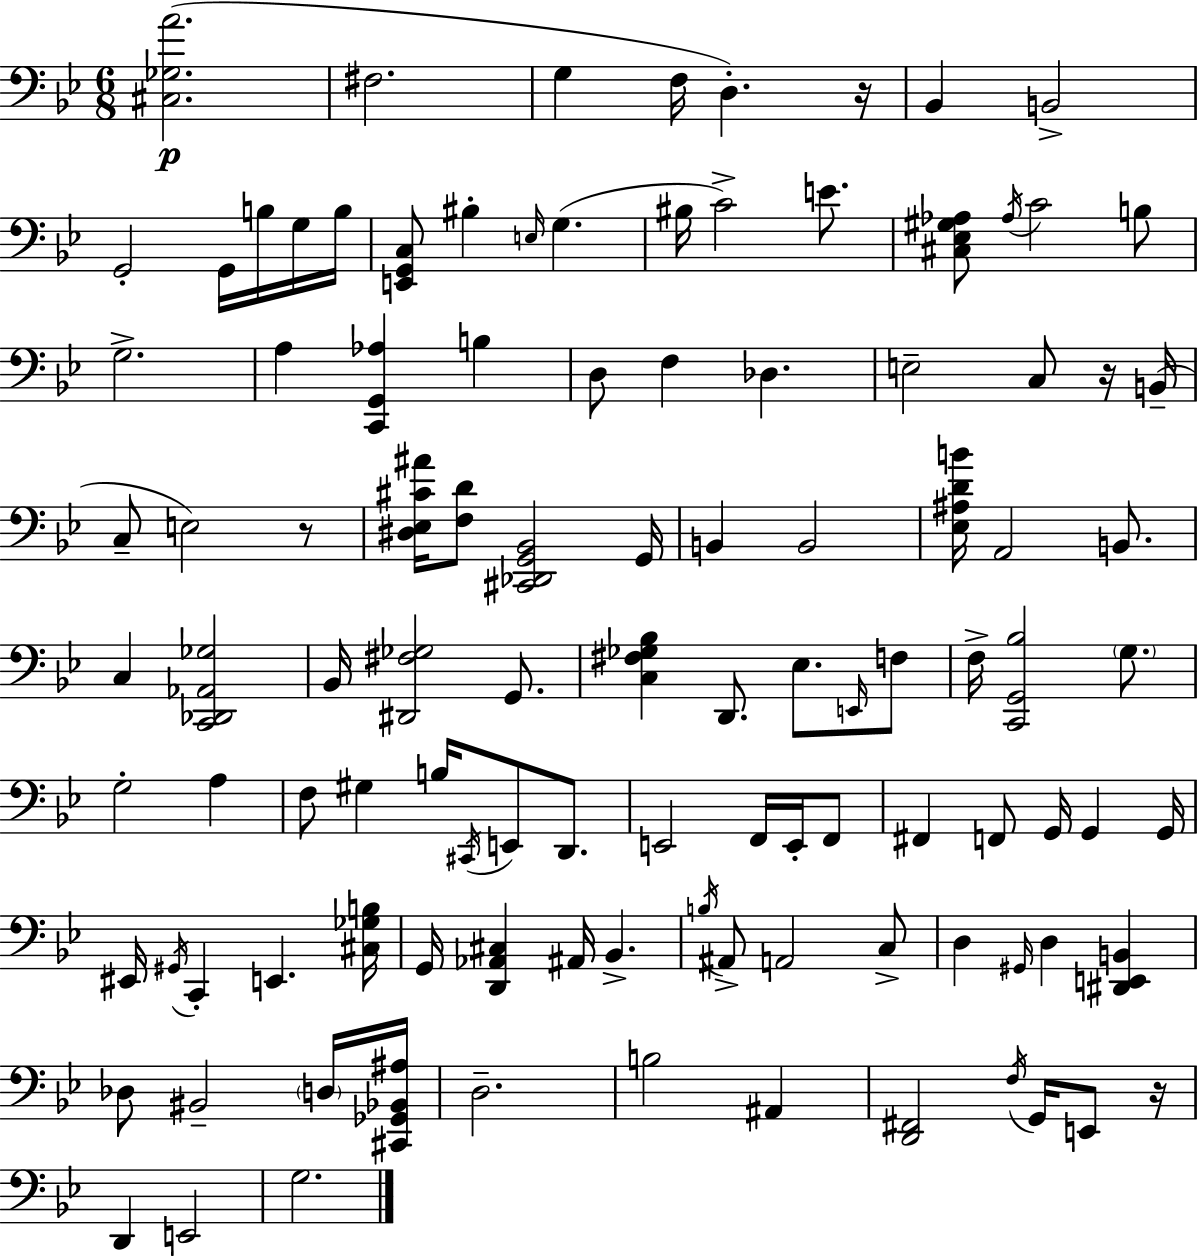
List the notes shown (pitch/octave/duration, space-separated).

[C#3,Gb3,A4]/h. F#3/h. G3/q F3/s D3/q. R/s Bb2/q B2/h G2/h G2/s B3/s G3/s B3/s [E2,G2,C3]/e B#3/q {E3/s} G3/q. B#3/s C4/h E4/e. [C#3,Eb3,G#3,Ab3]/e {Ab3/s} C4/h B3/e G3/h. A3/q [C2,G2,Ab3]/q B3/q D3/e F3/q Db3/q. E3/h C3/e R/s B2/s C3/e E3/h R/e [D#3,Eb3,C#4,A#4]/s [F3,D4]/e [C#2,Db2,G2,Bb2]/h G2/s B2/q B2/h [Eb3,A#3,D4,B4]/s A2/h B2/e. C3/q [C2,Db2,Ab2,Gb3]/h Bb2/s [D#2,F#3,Gb3]/h G2/e. [C3,F#3,Gb3,Bb3]/q D2/e. Eb3/e. {E2/s} F3/e F3/s [C2,G2,Bb3]/h G3/e. G3/h A3/q F3/e G#3/q B3/s {C#2/s} E2/e D2/e. E2/h F2/s E2/s F2/e F#2/q F2/e G2/s G2/q G2/s E#2/s {G#2/s} C2/q E2/q. [C#3,Gb3,B3]/s G2/s [D2,Ab2,C#3]/q A#2/s Bb2/q. {B3/s} A#2/e A2/h C3/e D3/q {G#2/s} D3/q [D#2,E2,B2]/q Db3/e B#2/h D3/s [C#2,Gb2,Bb2,A#3]/s D3/h. B3/h A#2/q [D2,F#2]/h {F3/s} G2/s E2/e R/s D2/q E2/h G3/h.